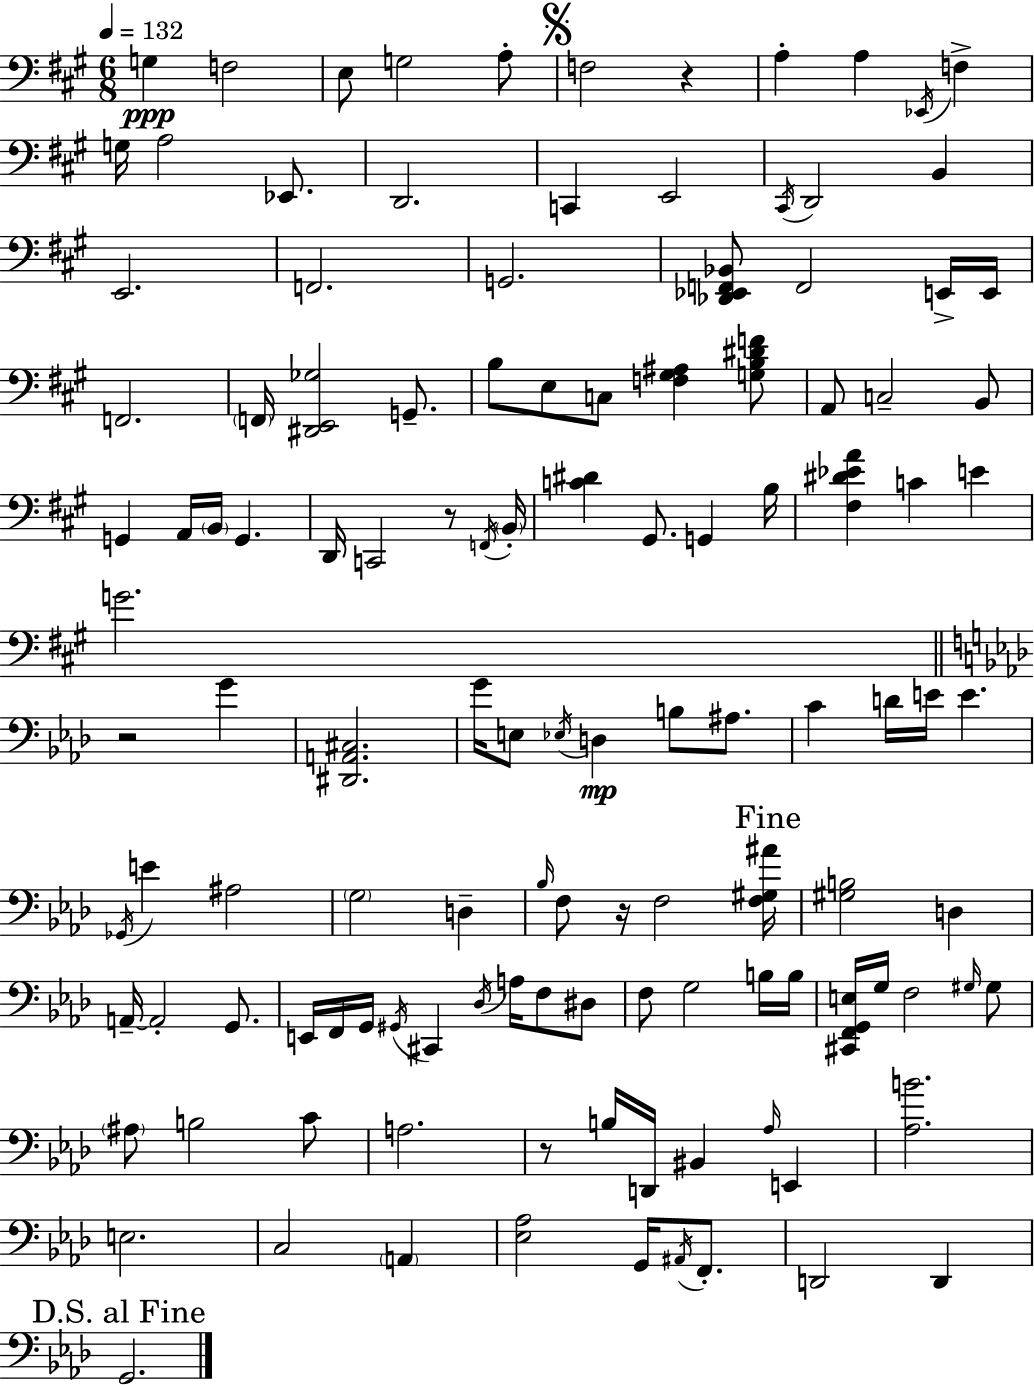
{
  \clef bass
  \numericTimeSignature
  \time 6/8
  \key a \major
  \tempo 4 = 132
  g4\ppp f2 | e8 g2 a8-. | \mark \markup { \musicglyph "scripts.segno" } f2 r4 | a4-. a4 \acciaccatura { ees,16 } f4-> | \break g16 a2 ees,8. | d,2. | c,4 e,2 | \acciaccatura { cis,16 } d,2 b,4 | \break e,2. | f,2. | g,2. | <des, ees, f, bes,>8 f,2 e,16-> e,16 | \break f,2. | \parenthesize f,16 <dis, e, ges>2 g,8.-- | b8 e8 c8 <f gis ais>4 <g b dis' f'>8 | a,8 c2-- b,8 | \break g,4 a,16 \parenthesize b,16 g,4. | d,16 c,2 r8 \acciaccatura { f,16 } \parenthesize b,16-. | <c' dis'>4 gis,8. g,4 b16 | <fis dis' ees' a'>4 c'4 e'4 | \break g'2. | \bar "||" \break \key f \minor r2 g'4 | <dis, a, cis>2. | g'16 e8 \acciaccatura { ees16 }\mp d4 b8 ais8. | c'4 d'16 e'16 e'4. | \break \acciaccatura { ges,16 } e'4 ais2 | \parenthesize g2 d4-- | \grace { bes16 } f8 r16 f2 <f gis ais'>16 | \once \override Score.RehearsalMark.break-visibility = #begin-of-line-invisible \once \override Score.RehearsalMark.self-alignment-X = #RIGHT \mark "Fine" <gis b>2 d4 | \break a,16--~ a,2-. g,8. | e,16 f,16 g,16 \acciaccatura { gis,16 } cis,4 \acciaccatura { des16 } a16 f8 dis8 | f8 g2 b16 b16 | <cis, f, g, e>16 g16 f2 \grace { gis16 } gis8 | \break \parenthesize ais8 b2 c'8 | a2. | r8 b16 d,16 bis,4 \grace { aes16 } e,4 | <aes b'>2. | \break e2. | c2 \parenthesize a,4 | <ees aes>2 g,16 \acciaccatura { ais,16 } f,8.-. | d,2 d,4 | \break g,2. | \once \override Score.RehearsalMark.break-visibility = #begin-of-line-invisible \once \override Score.RehearsalMark.self-alignment-X = #RIGHT \mark "D.S. al Fine" \bar "|."
}